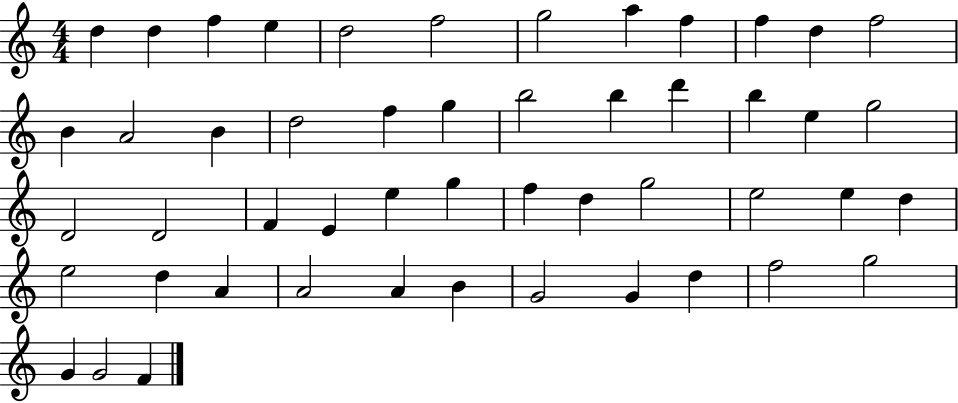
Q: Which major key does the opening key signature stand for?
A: C major